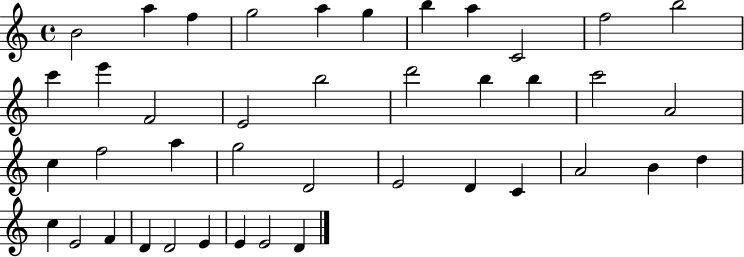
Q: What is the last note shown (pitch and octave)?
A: D4